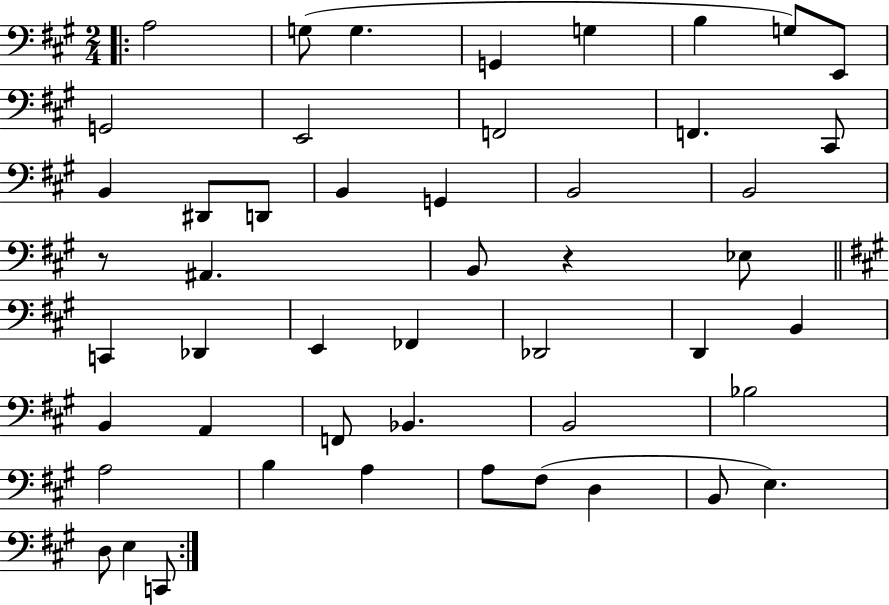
A3/h G3/e G3/q. G2/q G3/q B3/q G3/e E2/e G2/h E2/h F2/h F2/q. C#2/e B2/q D#2/e D2/e B2/q G2/q B2/h B2/h R/e A#2/q. B2/e R/q Eb3/e C2/q Db2/q E2/q Fb2/q Db2/h D2/q B2/q B2/q A2/q F2/e Bb2/q. B2/h Bb3/h A3/h B3/q A3/q A3/e F#3/e D3/q B2/e E3/q. D3/e E3/q C2/e